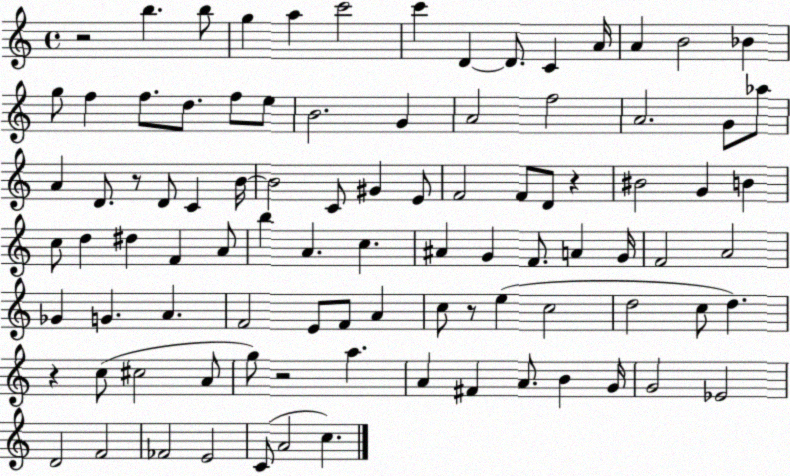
X:1
T:
M:C
L:1/8
K:C
z4 b3 b | g2 a2 c'4 | c'2 D2- D3/2 C2 A/2 | A2 B4 _B2 |
g f2 f3/2 d3/2 f e | B6 G2 | A4 f4 | A6 G _a |
A2 D3/2 z D C2 B/2- | B4 C ^G2 E | F4 F D z2 | ^B4 G2 =B2 |
c d2 ^d2 F2 A | b2 A3 c3 | ^A2 G2 F3/2 =A2 G/2 | F4 A4 |
_G2 =G3 A3 | F4 E F A2 | c z (e2 c4 | d4 c d3) |
z2 (c ^c4 A | g) z4 a3 | A2 ^F2 A3/2 B2 G/2 | G4 _E4 |
D4 F4 | _F4 E4 | (C A4 c3) |]